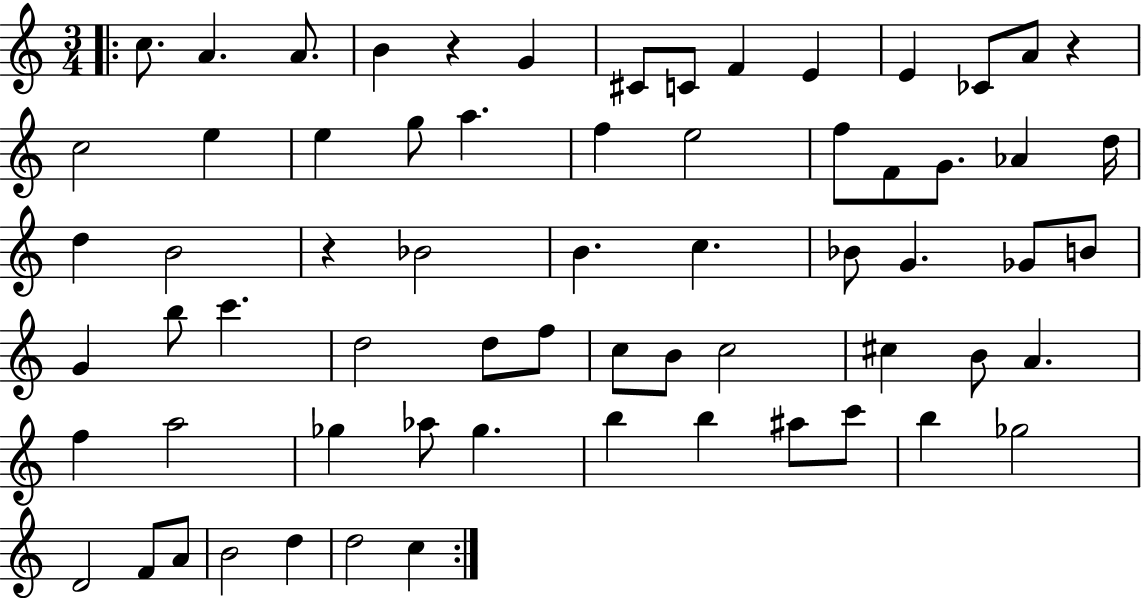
C5/e. A4/q. A4/e. B4/q R/q G4/q C#4/e C4/e F4/q E4/q E4/q Cb4/e A4/e R/q C5/h E5/q E5/q G5/e A5/q. F5/q E5/h F5/e F4/e G4/e. Ab4/q D5/s D5/q B4/h R/q Bb4/h B4/q. C5/q. Bb4/e G4/q. Gb4/e B4/e G4/q B5/e C6/q. D5/h D5/e F5/e C5/e B4/e C5/h C#5/q B4/e A4/q. F5/q A5/h Gb5/q Ab5/e Gb5/q. B5/q B5/q A#5/e C6/e B5/q Gb5/h D4/h F4/e A4/e B4/h D5/q D5/h C5/q